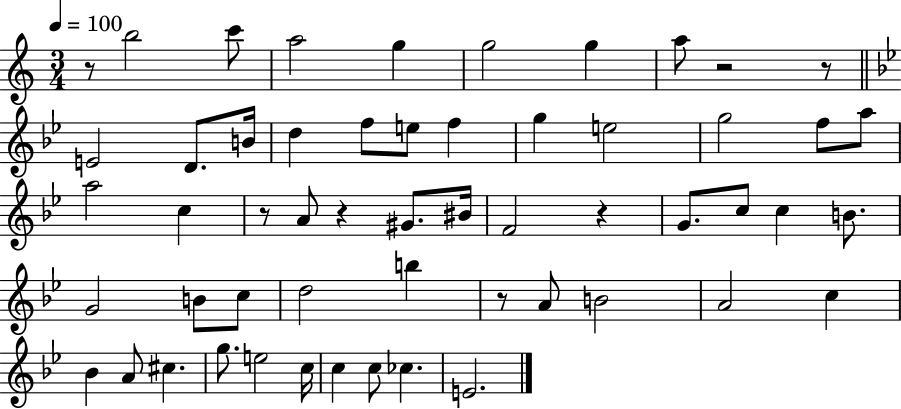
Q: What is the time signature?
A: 3/4